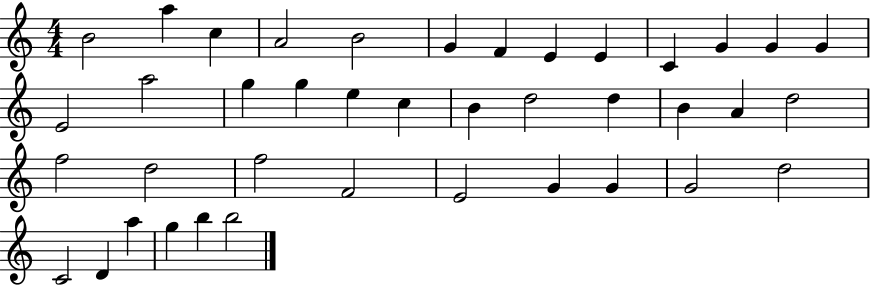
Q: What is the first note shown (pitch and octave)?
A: B4